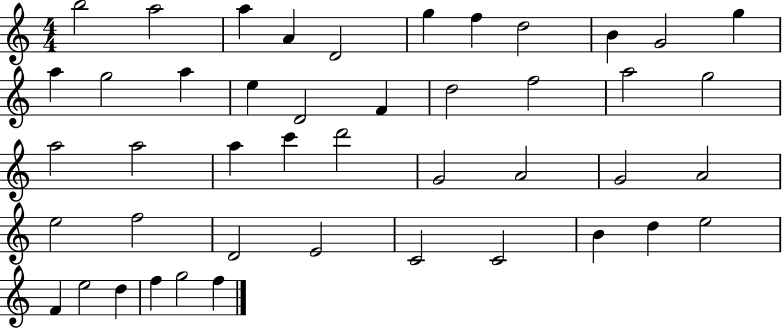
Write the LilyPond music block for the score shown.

{
  \clef treble
  \numericTimeSignature
  \time 4/4
  \key c \major
  b''2 a''2 | a''4 a'4 d'2 | g''4 f''4 d''2 | b'4 g'2 g''4 | \break a''4 g''2 a''4 | e''4 d'2 f'4 | d''2 f''2 | a''2 g''2 | \break a''2 a''2 | a''4 c'''4 d'''2 | g'2 a'2 | g'2 a'2 | \break e''2 f''2 | d'2 e'2 | c'2 c'2 | b'4 d''4 e''2 | \break f'4 e''2 d''4 | f''4 g''2 f''4 | \bar "|."
}